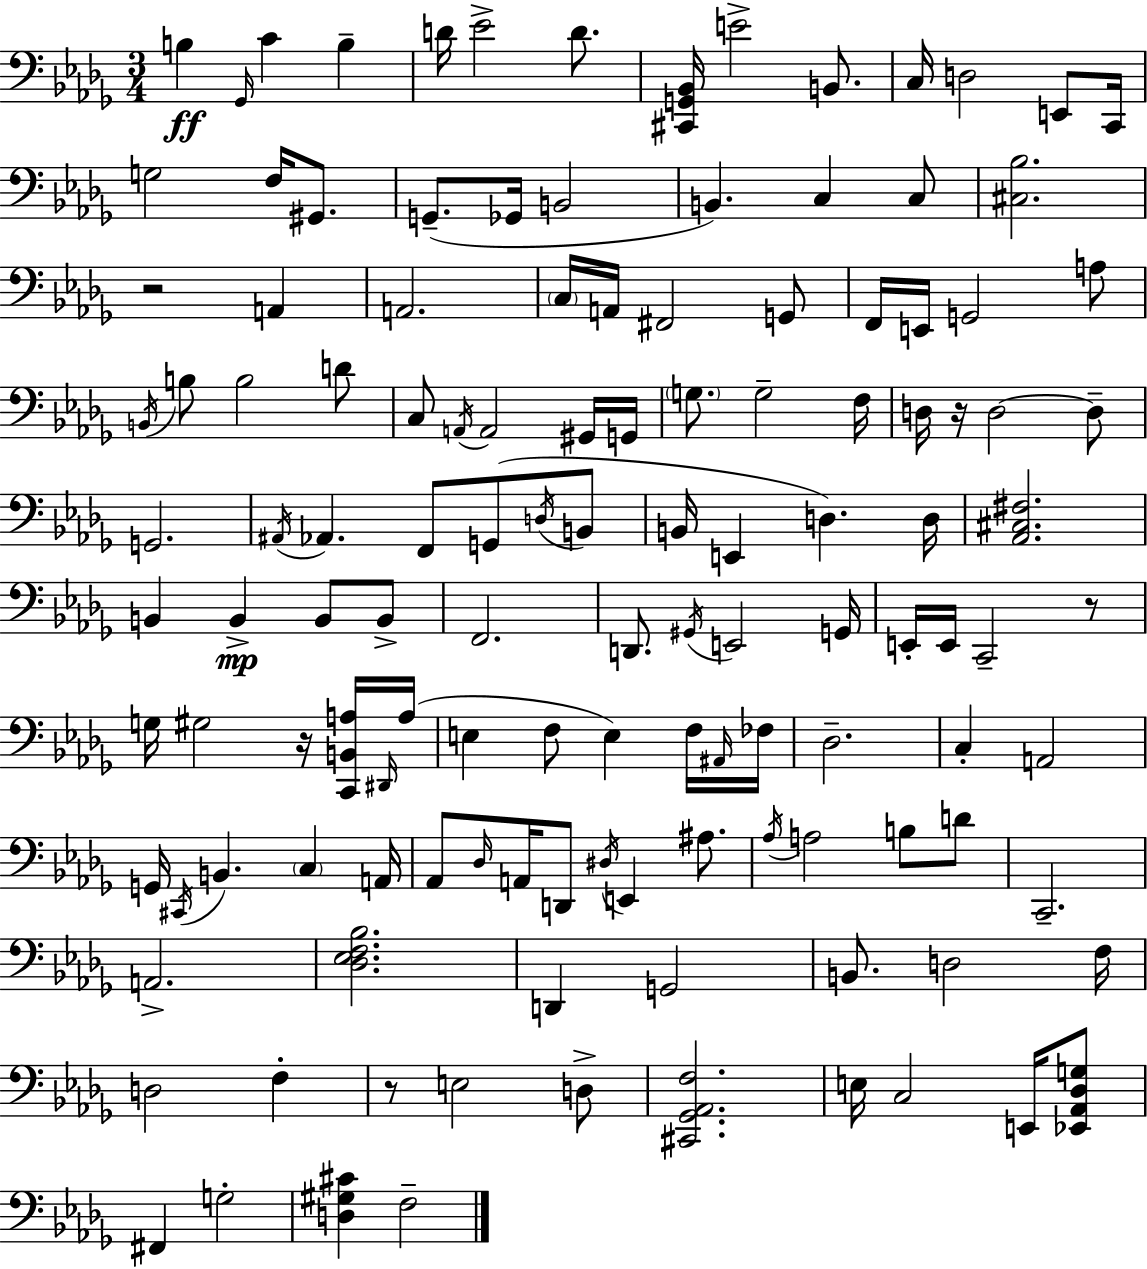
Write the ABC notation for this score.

X:1
T:
M:3/4
L:1/8
K:Bbm clef=bass
!ff!=B,2 {G,,/2} C2 !tenuto!=B,2 | =D/2 !accent!E4 =D3/2 | [^C,,=G,,B,,]/2 !accent!=E4 =B,,3/2 | C,/2 =D,4 =E,, C,,/2 |
=G,4 F,/2 ^G,,3/2 | (!tenuto!=G,,3/2 _G,,/2 =B,,4 | =B,,3) C,2 C, | [^C,B,]6 |
z4 =A,,2 | =A,,6 | C,/2 =A,,/2 ^F,,4 =G,, | F,,/2 =E,,/2 =G,,4 =A, |
{/=B,,/2} =B, =B,4 =D | C, {/=A,,/2} =A,,4 ^G,,/2 =G,,/2 | =G,3/2 !tenuto!=G,4 F,/2 | =D,/2 z/2 =D,4- !tenuto!=D, |
=G,,6 | {/^A,,/2} _A,,3 F,, (=G,, {/=D,/2} =B,, | =B,,/2 =E,,2 =D,3) =D,/2 | [A,,^C,^F,]6 |
=B,,2 !mp!!accent!=B,,2 =B,, !accent!=B,, | F,,6 | =D,,3/2 {/^G,,/2} =E,,4 =G,,/2 | .=E,,/2 =E,,/2 !tenuto!C,,4 z |
=G,/2 ^G,4 z/2 [C,,=B,,=A,]/2 {^D,,/2} (=A,/2 | =E,2 F, =E,2) F,/2 {^A,,/2} _F,/2 | !tenuto!D,6 | .C,2 =A,,4 |
=G,,/2 {/^C,,/2} =B,,3 =C,2 =A,,/2 | A,, {D,/2} =A,,/2 =D,, {/^D,/2} =E,,2 ^A,3/2 | {/A,/2} =A,4 =B, =D | !tenuto!C,,6 |
!accent!=A,,6 | [D,E,F,B,]6 | =D,,2 =G,,4 | =B,,3/2 =D,4 F,/2 |
=D,4 .F,2 | z =E,4 !accent!=D, | [^C,,G,,A,,F,]6 | =E,/2 C,4 =E,,/2 [_E,,A,,D,=G,] |
^F,,2 .=G,4 | [=D,^G,^C]2 !tenuto!F,4 |]